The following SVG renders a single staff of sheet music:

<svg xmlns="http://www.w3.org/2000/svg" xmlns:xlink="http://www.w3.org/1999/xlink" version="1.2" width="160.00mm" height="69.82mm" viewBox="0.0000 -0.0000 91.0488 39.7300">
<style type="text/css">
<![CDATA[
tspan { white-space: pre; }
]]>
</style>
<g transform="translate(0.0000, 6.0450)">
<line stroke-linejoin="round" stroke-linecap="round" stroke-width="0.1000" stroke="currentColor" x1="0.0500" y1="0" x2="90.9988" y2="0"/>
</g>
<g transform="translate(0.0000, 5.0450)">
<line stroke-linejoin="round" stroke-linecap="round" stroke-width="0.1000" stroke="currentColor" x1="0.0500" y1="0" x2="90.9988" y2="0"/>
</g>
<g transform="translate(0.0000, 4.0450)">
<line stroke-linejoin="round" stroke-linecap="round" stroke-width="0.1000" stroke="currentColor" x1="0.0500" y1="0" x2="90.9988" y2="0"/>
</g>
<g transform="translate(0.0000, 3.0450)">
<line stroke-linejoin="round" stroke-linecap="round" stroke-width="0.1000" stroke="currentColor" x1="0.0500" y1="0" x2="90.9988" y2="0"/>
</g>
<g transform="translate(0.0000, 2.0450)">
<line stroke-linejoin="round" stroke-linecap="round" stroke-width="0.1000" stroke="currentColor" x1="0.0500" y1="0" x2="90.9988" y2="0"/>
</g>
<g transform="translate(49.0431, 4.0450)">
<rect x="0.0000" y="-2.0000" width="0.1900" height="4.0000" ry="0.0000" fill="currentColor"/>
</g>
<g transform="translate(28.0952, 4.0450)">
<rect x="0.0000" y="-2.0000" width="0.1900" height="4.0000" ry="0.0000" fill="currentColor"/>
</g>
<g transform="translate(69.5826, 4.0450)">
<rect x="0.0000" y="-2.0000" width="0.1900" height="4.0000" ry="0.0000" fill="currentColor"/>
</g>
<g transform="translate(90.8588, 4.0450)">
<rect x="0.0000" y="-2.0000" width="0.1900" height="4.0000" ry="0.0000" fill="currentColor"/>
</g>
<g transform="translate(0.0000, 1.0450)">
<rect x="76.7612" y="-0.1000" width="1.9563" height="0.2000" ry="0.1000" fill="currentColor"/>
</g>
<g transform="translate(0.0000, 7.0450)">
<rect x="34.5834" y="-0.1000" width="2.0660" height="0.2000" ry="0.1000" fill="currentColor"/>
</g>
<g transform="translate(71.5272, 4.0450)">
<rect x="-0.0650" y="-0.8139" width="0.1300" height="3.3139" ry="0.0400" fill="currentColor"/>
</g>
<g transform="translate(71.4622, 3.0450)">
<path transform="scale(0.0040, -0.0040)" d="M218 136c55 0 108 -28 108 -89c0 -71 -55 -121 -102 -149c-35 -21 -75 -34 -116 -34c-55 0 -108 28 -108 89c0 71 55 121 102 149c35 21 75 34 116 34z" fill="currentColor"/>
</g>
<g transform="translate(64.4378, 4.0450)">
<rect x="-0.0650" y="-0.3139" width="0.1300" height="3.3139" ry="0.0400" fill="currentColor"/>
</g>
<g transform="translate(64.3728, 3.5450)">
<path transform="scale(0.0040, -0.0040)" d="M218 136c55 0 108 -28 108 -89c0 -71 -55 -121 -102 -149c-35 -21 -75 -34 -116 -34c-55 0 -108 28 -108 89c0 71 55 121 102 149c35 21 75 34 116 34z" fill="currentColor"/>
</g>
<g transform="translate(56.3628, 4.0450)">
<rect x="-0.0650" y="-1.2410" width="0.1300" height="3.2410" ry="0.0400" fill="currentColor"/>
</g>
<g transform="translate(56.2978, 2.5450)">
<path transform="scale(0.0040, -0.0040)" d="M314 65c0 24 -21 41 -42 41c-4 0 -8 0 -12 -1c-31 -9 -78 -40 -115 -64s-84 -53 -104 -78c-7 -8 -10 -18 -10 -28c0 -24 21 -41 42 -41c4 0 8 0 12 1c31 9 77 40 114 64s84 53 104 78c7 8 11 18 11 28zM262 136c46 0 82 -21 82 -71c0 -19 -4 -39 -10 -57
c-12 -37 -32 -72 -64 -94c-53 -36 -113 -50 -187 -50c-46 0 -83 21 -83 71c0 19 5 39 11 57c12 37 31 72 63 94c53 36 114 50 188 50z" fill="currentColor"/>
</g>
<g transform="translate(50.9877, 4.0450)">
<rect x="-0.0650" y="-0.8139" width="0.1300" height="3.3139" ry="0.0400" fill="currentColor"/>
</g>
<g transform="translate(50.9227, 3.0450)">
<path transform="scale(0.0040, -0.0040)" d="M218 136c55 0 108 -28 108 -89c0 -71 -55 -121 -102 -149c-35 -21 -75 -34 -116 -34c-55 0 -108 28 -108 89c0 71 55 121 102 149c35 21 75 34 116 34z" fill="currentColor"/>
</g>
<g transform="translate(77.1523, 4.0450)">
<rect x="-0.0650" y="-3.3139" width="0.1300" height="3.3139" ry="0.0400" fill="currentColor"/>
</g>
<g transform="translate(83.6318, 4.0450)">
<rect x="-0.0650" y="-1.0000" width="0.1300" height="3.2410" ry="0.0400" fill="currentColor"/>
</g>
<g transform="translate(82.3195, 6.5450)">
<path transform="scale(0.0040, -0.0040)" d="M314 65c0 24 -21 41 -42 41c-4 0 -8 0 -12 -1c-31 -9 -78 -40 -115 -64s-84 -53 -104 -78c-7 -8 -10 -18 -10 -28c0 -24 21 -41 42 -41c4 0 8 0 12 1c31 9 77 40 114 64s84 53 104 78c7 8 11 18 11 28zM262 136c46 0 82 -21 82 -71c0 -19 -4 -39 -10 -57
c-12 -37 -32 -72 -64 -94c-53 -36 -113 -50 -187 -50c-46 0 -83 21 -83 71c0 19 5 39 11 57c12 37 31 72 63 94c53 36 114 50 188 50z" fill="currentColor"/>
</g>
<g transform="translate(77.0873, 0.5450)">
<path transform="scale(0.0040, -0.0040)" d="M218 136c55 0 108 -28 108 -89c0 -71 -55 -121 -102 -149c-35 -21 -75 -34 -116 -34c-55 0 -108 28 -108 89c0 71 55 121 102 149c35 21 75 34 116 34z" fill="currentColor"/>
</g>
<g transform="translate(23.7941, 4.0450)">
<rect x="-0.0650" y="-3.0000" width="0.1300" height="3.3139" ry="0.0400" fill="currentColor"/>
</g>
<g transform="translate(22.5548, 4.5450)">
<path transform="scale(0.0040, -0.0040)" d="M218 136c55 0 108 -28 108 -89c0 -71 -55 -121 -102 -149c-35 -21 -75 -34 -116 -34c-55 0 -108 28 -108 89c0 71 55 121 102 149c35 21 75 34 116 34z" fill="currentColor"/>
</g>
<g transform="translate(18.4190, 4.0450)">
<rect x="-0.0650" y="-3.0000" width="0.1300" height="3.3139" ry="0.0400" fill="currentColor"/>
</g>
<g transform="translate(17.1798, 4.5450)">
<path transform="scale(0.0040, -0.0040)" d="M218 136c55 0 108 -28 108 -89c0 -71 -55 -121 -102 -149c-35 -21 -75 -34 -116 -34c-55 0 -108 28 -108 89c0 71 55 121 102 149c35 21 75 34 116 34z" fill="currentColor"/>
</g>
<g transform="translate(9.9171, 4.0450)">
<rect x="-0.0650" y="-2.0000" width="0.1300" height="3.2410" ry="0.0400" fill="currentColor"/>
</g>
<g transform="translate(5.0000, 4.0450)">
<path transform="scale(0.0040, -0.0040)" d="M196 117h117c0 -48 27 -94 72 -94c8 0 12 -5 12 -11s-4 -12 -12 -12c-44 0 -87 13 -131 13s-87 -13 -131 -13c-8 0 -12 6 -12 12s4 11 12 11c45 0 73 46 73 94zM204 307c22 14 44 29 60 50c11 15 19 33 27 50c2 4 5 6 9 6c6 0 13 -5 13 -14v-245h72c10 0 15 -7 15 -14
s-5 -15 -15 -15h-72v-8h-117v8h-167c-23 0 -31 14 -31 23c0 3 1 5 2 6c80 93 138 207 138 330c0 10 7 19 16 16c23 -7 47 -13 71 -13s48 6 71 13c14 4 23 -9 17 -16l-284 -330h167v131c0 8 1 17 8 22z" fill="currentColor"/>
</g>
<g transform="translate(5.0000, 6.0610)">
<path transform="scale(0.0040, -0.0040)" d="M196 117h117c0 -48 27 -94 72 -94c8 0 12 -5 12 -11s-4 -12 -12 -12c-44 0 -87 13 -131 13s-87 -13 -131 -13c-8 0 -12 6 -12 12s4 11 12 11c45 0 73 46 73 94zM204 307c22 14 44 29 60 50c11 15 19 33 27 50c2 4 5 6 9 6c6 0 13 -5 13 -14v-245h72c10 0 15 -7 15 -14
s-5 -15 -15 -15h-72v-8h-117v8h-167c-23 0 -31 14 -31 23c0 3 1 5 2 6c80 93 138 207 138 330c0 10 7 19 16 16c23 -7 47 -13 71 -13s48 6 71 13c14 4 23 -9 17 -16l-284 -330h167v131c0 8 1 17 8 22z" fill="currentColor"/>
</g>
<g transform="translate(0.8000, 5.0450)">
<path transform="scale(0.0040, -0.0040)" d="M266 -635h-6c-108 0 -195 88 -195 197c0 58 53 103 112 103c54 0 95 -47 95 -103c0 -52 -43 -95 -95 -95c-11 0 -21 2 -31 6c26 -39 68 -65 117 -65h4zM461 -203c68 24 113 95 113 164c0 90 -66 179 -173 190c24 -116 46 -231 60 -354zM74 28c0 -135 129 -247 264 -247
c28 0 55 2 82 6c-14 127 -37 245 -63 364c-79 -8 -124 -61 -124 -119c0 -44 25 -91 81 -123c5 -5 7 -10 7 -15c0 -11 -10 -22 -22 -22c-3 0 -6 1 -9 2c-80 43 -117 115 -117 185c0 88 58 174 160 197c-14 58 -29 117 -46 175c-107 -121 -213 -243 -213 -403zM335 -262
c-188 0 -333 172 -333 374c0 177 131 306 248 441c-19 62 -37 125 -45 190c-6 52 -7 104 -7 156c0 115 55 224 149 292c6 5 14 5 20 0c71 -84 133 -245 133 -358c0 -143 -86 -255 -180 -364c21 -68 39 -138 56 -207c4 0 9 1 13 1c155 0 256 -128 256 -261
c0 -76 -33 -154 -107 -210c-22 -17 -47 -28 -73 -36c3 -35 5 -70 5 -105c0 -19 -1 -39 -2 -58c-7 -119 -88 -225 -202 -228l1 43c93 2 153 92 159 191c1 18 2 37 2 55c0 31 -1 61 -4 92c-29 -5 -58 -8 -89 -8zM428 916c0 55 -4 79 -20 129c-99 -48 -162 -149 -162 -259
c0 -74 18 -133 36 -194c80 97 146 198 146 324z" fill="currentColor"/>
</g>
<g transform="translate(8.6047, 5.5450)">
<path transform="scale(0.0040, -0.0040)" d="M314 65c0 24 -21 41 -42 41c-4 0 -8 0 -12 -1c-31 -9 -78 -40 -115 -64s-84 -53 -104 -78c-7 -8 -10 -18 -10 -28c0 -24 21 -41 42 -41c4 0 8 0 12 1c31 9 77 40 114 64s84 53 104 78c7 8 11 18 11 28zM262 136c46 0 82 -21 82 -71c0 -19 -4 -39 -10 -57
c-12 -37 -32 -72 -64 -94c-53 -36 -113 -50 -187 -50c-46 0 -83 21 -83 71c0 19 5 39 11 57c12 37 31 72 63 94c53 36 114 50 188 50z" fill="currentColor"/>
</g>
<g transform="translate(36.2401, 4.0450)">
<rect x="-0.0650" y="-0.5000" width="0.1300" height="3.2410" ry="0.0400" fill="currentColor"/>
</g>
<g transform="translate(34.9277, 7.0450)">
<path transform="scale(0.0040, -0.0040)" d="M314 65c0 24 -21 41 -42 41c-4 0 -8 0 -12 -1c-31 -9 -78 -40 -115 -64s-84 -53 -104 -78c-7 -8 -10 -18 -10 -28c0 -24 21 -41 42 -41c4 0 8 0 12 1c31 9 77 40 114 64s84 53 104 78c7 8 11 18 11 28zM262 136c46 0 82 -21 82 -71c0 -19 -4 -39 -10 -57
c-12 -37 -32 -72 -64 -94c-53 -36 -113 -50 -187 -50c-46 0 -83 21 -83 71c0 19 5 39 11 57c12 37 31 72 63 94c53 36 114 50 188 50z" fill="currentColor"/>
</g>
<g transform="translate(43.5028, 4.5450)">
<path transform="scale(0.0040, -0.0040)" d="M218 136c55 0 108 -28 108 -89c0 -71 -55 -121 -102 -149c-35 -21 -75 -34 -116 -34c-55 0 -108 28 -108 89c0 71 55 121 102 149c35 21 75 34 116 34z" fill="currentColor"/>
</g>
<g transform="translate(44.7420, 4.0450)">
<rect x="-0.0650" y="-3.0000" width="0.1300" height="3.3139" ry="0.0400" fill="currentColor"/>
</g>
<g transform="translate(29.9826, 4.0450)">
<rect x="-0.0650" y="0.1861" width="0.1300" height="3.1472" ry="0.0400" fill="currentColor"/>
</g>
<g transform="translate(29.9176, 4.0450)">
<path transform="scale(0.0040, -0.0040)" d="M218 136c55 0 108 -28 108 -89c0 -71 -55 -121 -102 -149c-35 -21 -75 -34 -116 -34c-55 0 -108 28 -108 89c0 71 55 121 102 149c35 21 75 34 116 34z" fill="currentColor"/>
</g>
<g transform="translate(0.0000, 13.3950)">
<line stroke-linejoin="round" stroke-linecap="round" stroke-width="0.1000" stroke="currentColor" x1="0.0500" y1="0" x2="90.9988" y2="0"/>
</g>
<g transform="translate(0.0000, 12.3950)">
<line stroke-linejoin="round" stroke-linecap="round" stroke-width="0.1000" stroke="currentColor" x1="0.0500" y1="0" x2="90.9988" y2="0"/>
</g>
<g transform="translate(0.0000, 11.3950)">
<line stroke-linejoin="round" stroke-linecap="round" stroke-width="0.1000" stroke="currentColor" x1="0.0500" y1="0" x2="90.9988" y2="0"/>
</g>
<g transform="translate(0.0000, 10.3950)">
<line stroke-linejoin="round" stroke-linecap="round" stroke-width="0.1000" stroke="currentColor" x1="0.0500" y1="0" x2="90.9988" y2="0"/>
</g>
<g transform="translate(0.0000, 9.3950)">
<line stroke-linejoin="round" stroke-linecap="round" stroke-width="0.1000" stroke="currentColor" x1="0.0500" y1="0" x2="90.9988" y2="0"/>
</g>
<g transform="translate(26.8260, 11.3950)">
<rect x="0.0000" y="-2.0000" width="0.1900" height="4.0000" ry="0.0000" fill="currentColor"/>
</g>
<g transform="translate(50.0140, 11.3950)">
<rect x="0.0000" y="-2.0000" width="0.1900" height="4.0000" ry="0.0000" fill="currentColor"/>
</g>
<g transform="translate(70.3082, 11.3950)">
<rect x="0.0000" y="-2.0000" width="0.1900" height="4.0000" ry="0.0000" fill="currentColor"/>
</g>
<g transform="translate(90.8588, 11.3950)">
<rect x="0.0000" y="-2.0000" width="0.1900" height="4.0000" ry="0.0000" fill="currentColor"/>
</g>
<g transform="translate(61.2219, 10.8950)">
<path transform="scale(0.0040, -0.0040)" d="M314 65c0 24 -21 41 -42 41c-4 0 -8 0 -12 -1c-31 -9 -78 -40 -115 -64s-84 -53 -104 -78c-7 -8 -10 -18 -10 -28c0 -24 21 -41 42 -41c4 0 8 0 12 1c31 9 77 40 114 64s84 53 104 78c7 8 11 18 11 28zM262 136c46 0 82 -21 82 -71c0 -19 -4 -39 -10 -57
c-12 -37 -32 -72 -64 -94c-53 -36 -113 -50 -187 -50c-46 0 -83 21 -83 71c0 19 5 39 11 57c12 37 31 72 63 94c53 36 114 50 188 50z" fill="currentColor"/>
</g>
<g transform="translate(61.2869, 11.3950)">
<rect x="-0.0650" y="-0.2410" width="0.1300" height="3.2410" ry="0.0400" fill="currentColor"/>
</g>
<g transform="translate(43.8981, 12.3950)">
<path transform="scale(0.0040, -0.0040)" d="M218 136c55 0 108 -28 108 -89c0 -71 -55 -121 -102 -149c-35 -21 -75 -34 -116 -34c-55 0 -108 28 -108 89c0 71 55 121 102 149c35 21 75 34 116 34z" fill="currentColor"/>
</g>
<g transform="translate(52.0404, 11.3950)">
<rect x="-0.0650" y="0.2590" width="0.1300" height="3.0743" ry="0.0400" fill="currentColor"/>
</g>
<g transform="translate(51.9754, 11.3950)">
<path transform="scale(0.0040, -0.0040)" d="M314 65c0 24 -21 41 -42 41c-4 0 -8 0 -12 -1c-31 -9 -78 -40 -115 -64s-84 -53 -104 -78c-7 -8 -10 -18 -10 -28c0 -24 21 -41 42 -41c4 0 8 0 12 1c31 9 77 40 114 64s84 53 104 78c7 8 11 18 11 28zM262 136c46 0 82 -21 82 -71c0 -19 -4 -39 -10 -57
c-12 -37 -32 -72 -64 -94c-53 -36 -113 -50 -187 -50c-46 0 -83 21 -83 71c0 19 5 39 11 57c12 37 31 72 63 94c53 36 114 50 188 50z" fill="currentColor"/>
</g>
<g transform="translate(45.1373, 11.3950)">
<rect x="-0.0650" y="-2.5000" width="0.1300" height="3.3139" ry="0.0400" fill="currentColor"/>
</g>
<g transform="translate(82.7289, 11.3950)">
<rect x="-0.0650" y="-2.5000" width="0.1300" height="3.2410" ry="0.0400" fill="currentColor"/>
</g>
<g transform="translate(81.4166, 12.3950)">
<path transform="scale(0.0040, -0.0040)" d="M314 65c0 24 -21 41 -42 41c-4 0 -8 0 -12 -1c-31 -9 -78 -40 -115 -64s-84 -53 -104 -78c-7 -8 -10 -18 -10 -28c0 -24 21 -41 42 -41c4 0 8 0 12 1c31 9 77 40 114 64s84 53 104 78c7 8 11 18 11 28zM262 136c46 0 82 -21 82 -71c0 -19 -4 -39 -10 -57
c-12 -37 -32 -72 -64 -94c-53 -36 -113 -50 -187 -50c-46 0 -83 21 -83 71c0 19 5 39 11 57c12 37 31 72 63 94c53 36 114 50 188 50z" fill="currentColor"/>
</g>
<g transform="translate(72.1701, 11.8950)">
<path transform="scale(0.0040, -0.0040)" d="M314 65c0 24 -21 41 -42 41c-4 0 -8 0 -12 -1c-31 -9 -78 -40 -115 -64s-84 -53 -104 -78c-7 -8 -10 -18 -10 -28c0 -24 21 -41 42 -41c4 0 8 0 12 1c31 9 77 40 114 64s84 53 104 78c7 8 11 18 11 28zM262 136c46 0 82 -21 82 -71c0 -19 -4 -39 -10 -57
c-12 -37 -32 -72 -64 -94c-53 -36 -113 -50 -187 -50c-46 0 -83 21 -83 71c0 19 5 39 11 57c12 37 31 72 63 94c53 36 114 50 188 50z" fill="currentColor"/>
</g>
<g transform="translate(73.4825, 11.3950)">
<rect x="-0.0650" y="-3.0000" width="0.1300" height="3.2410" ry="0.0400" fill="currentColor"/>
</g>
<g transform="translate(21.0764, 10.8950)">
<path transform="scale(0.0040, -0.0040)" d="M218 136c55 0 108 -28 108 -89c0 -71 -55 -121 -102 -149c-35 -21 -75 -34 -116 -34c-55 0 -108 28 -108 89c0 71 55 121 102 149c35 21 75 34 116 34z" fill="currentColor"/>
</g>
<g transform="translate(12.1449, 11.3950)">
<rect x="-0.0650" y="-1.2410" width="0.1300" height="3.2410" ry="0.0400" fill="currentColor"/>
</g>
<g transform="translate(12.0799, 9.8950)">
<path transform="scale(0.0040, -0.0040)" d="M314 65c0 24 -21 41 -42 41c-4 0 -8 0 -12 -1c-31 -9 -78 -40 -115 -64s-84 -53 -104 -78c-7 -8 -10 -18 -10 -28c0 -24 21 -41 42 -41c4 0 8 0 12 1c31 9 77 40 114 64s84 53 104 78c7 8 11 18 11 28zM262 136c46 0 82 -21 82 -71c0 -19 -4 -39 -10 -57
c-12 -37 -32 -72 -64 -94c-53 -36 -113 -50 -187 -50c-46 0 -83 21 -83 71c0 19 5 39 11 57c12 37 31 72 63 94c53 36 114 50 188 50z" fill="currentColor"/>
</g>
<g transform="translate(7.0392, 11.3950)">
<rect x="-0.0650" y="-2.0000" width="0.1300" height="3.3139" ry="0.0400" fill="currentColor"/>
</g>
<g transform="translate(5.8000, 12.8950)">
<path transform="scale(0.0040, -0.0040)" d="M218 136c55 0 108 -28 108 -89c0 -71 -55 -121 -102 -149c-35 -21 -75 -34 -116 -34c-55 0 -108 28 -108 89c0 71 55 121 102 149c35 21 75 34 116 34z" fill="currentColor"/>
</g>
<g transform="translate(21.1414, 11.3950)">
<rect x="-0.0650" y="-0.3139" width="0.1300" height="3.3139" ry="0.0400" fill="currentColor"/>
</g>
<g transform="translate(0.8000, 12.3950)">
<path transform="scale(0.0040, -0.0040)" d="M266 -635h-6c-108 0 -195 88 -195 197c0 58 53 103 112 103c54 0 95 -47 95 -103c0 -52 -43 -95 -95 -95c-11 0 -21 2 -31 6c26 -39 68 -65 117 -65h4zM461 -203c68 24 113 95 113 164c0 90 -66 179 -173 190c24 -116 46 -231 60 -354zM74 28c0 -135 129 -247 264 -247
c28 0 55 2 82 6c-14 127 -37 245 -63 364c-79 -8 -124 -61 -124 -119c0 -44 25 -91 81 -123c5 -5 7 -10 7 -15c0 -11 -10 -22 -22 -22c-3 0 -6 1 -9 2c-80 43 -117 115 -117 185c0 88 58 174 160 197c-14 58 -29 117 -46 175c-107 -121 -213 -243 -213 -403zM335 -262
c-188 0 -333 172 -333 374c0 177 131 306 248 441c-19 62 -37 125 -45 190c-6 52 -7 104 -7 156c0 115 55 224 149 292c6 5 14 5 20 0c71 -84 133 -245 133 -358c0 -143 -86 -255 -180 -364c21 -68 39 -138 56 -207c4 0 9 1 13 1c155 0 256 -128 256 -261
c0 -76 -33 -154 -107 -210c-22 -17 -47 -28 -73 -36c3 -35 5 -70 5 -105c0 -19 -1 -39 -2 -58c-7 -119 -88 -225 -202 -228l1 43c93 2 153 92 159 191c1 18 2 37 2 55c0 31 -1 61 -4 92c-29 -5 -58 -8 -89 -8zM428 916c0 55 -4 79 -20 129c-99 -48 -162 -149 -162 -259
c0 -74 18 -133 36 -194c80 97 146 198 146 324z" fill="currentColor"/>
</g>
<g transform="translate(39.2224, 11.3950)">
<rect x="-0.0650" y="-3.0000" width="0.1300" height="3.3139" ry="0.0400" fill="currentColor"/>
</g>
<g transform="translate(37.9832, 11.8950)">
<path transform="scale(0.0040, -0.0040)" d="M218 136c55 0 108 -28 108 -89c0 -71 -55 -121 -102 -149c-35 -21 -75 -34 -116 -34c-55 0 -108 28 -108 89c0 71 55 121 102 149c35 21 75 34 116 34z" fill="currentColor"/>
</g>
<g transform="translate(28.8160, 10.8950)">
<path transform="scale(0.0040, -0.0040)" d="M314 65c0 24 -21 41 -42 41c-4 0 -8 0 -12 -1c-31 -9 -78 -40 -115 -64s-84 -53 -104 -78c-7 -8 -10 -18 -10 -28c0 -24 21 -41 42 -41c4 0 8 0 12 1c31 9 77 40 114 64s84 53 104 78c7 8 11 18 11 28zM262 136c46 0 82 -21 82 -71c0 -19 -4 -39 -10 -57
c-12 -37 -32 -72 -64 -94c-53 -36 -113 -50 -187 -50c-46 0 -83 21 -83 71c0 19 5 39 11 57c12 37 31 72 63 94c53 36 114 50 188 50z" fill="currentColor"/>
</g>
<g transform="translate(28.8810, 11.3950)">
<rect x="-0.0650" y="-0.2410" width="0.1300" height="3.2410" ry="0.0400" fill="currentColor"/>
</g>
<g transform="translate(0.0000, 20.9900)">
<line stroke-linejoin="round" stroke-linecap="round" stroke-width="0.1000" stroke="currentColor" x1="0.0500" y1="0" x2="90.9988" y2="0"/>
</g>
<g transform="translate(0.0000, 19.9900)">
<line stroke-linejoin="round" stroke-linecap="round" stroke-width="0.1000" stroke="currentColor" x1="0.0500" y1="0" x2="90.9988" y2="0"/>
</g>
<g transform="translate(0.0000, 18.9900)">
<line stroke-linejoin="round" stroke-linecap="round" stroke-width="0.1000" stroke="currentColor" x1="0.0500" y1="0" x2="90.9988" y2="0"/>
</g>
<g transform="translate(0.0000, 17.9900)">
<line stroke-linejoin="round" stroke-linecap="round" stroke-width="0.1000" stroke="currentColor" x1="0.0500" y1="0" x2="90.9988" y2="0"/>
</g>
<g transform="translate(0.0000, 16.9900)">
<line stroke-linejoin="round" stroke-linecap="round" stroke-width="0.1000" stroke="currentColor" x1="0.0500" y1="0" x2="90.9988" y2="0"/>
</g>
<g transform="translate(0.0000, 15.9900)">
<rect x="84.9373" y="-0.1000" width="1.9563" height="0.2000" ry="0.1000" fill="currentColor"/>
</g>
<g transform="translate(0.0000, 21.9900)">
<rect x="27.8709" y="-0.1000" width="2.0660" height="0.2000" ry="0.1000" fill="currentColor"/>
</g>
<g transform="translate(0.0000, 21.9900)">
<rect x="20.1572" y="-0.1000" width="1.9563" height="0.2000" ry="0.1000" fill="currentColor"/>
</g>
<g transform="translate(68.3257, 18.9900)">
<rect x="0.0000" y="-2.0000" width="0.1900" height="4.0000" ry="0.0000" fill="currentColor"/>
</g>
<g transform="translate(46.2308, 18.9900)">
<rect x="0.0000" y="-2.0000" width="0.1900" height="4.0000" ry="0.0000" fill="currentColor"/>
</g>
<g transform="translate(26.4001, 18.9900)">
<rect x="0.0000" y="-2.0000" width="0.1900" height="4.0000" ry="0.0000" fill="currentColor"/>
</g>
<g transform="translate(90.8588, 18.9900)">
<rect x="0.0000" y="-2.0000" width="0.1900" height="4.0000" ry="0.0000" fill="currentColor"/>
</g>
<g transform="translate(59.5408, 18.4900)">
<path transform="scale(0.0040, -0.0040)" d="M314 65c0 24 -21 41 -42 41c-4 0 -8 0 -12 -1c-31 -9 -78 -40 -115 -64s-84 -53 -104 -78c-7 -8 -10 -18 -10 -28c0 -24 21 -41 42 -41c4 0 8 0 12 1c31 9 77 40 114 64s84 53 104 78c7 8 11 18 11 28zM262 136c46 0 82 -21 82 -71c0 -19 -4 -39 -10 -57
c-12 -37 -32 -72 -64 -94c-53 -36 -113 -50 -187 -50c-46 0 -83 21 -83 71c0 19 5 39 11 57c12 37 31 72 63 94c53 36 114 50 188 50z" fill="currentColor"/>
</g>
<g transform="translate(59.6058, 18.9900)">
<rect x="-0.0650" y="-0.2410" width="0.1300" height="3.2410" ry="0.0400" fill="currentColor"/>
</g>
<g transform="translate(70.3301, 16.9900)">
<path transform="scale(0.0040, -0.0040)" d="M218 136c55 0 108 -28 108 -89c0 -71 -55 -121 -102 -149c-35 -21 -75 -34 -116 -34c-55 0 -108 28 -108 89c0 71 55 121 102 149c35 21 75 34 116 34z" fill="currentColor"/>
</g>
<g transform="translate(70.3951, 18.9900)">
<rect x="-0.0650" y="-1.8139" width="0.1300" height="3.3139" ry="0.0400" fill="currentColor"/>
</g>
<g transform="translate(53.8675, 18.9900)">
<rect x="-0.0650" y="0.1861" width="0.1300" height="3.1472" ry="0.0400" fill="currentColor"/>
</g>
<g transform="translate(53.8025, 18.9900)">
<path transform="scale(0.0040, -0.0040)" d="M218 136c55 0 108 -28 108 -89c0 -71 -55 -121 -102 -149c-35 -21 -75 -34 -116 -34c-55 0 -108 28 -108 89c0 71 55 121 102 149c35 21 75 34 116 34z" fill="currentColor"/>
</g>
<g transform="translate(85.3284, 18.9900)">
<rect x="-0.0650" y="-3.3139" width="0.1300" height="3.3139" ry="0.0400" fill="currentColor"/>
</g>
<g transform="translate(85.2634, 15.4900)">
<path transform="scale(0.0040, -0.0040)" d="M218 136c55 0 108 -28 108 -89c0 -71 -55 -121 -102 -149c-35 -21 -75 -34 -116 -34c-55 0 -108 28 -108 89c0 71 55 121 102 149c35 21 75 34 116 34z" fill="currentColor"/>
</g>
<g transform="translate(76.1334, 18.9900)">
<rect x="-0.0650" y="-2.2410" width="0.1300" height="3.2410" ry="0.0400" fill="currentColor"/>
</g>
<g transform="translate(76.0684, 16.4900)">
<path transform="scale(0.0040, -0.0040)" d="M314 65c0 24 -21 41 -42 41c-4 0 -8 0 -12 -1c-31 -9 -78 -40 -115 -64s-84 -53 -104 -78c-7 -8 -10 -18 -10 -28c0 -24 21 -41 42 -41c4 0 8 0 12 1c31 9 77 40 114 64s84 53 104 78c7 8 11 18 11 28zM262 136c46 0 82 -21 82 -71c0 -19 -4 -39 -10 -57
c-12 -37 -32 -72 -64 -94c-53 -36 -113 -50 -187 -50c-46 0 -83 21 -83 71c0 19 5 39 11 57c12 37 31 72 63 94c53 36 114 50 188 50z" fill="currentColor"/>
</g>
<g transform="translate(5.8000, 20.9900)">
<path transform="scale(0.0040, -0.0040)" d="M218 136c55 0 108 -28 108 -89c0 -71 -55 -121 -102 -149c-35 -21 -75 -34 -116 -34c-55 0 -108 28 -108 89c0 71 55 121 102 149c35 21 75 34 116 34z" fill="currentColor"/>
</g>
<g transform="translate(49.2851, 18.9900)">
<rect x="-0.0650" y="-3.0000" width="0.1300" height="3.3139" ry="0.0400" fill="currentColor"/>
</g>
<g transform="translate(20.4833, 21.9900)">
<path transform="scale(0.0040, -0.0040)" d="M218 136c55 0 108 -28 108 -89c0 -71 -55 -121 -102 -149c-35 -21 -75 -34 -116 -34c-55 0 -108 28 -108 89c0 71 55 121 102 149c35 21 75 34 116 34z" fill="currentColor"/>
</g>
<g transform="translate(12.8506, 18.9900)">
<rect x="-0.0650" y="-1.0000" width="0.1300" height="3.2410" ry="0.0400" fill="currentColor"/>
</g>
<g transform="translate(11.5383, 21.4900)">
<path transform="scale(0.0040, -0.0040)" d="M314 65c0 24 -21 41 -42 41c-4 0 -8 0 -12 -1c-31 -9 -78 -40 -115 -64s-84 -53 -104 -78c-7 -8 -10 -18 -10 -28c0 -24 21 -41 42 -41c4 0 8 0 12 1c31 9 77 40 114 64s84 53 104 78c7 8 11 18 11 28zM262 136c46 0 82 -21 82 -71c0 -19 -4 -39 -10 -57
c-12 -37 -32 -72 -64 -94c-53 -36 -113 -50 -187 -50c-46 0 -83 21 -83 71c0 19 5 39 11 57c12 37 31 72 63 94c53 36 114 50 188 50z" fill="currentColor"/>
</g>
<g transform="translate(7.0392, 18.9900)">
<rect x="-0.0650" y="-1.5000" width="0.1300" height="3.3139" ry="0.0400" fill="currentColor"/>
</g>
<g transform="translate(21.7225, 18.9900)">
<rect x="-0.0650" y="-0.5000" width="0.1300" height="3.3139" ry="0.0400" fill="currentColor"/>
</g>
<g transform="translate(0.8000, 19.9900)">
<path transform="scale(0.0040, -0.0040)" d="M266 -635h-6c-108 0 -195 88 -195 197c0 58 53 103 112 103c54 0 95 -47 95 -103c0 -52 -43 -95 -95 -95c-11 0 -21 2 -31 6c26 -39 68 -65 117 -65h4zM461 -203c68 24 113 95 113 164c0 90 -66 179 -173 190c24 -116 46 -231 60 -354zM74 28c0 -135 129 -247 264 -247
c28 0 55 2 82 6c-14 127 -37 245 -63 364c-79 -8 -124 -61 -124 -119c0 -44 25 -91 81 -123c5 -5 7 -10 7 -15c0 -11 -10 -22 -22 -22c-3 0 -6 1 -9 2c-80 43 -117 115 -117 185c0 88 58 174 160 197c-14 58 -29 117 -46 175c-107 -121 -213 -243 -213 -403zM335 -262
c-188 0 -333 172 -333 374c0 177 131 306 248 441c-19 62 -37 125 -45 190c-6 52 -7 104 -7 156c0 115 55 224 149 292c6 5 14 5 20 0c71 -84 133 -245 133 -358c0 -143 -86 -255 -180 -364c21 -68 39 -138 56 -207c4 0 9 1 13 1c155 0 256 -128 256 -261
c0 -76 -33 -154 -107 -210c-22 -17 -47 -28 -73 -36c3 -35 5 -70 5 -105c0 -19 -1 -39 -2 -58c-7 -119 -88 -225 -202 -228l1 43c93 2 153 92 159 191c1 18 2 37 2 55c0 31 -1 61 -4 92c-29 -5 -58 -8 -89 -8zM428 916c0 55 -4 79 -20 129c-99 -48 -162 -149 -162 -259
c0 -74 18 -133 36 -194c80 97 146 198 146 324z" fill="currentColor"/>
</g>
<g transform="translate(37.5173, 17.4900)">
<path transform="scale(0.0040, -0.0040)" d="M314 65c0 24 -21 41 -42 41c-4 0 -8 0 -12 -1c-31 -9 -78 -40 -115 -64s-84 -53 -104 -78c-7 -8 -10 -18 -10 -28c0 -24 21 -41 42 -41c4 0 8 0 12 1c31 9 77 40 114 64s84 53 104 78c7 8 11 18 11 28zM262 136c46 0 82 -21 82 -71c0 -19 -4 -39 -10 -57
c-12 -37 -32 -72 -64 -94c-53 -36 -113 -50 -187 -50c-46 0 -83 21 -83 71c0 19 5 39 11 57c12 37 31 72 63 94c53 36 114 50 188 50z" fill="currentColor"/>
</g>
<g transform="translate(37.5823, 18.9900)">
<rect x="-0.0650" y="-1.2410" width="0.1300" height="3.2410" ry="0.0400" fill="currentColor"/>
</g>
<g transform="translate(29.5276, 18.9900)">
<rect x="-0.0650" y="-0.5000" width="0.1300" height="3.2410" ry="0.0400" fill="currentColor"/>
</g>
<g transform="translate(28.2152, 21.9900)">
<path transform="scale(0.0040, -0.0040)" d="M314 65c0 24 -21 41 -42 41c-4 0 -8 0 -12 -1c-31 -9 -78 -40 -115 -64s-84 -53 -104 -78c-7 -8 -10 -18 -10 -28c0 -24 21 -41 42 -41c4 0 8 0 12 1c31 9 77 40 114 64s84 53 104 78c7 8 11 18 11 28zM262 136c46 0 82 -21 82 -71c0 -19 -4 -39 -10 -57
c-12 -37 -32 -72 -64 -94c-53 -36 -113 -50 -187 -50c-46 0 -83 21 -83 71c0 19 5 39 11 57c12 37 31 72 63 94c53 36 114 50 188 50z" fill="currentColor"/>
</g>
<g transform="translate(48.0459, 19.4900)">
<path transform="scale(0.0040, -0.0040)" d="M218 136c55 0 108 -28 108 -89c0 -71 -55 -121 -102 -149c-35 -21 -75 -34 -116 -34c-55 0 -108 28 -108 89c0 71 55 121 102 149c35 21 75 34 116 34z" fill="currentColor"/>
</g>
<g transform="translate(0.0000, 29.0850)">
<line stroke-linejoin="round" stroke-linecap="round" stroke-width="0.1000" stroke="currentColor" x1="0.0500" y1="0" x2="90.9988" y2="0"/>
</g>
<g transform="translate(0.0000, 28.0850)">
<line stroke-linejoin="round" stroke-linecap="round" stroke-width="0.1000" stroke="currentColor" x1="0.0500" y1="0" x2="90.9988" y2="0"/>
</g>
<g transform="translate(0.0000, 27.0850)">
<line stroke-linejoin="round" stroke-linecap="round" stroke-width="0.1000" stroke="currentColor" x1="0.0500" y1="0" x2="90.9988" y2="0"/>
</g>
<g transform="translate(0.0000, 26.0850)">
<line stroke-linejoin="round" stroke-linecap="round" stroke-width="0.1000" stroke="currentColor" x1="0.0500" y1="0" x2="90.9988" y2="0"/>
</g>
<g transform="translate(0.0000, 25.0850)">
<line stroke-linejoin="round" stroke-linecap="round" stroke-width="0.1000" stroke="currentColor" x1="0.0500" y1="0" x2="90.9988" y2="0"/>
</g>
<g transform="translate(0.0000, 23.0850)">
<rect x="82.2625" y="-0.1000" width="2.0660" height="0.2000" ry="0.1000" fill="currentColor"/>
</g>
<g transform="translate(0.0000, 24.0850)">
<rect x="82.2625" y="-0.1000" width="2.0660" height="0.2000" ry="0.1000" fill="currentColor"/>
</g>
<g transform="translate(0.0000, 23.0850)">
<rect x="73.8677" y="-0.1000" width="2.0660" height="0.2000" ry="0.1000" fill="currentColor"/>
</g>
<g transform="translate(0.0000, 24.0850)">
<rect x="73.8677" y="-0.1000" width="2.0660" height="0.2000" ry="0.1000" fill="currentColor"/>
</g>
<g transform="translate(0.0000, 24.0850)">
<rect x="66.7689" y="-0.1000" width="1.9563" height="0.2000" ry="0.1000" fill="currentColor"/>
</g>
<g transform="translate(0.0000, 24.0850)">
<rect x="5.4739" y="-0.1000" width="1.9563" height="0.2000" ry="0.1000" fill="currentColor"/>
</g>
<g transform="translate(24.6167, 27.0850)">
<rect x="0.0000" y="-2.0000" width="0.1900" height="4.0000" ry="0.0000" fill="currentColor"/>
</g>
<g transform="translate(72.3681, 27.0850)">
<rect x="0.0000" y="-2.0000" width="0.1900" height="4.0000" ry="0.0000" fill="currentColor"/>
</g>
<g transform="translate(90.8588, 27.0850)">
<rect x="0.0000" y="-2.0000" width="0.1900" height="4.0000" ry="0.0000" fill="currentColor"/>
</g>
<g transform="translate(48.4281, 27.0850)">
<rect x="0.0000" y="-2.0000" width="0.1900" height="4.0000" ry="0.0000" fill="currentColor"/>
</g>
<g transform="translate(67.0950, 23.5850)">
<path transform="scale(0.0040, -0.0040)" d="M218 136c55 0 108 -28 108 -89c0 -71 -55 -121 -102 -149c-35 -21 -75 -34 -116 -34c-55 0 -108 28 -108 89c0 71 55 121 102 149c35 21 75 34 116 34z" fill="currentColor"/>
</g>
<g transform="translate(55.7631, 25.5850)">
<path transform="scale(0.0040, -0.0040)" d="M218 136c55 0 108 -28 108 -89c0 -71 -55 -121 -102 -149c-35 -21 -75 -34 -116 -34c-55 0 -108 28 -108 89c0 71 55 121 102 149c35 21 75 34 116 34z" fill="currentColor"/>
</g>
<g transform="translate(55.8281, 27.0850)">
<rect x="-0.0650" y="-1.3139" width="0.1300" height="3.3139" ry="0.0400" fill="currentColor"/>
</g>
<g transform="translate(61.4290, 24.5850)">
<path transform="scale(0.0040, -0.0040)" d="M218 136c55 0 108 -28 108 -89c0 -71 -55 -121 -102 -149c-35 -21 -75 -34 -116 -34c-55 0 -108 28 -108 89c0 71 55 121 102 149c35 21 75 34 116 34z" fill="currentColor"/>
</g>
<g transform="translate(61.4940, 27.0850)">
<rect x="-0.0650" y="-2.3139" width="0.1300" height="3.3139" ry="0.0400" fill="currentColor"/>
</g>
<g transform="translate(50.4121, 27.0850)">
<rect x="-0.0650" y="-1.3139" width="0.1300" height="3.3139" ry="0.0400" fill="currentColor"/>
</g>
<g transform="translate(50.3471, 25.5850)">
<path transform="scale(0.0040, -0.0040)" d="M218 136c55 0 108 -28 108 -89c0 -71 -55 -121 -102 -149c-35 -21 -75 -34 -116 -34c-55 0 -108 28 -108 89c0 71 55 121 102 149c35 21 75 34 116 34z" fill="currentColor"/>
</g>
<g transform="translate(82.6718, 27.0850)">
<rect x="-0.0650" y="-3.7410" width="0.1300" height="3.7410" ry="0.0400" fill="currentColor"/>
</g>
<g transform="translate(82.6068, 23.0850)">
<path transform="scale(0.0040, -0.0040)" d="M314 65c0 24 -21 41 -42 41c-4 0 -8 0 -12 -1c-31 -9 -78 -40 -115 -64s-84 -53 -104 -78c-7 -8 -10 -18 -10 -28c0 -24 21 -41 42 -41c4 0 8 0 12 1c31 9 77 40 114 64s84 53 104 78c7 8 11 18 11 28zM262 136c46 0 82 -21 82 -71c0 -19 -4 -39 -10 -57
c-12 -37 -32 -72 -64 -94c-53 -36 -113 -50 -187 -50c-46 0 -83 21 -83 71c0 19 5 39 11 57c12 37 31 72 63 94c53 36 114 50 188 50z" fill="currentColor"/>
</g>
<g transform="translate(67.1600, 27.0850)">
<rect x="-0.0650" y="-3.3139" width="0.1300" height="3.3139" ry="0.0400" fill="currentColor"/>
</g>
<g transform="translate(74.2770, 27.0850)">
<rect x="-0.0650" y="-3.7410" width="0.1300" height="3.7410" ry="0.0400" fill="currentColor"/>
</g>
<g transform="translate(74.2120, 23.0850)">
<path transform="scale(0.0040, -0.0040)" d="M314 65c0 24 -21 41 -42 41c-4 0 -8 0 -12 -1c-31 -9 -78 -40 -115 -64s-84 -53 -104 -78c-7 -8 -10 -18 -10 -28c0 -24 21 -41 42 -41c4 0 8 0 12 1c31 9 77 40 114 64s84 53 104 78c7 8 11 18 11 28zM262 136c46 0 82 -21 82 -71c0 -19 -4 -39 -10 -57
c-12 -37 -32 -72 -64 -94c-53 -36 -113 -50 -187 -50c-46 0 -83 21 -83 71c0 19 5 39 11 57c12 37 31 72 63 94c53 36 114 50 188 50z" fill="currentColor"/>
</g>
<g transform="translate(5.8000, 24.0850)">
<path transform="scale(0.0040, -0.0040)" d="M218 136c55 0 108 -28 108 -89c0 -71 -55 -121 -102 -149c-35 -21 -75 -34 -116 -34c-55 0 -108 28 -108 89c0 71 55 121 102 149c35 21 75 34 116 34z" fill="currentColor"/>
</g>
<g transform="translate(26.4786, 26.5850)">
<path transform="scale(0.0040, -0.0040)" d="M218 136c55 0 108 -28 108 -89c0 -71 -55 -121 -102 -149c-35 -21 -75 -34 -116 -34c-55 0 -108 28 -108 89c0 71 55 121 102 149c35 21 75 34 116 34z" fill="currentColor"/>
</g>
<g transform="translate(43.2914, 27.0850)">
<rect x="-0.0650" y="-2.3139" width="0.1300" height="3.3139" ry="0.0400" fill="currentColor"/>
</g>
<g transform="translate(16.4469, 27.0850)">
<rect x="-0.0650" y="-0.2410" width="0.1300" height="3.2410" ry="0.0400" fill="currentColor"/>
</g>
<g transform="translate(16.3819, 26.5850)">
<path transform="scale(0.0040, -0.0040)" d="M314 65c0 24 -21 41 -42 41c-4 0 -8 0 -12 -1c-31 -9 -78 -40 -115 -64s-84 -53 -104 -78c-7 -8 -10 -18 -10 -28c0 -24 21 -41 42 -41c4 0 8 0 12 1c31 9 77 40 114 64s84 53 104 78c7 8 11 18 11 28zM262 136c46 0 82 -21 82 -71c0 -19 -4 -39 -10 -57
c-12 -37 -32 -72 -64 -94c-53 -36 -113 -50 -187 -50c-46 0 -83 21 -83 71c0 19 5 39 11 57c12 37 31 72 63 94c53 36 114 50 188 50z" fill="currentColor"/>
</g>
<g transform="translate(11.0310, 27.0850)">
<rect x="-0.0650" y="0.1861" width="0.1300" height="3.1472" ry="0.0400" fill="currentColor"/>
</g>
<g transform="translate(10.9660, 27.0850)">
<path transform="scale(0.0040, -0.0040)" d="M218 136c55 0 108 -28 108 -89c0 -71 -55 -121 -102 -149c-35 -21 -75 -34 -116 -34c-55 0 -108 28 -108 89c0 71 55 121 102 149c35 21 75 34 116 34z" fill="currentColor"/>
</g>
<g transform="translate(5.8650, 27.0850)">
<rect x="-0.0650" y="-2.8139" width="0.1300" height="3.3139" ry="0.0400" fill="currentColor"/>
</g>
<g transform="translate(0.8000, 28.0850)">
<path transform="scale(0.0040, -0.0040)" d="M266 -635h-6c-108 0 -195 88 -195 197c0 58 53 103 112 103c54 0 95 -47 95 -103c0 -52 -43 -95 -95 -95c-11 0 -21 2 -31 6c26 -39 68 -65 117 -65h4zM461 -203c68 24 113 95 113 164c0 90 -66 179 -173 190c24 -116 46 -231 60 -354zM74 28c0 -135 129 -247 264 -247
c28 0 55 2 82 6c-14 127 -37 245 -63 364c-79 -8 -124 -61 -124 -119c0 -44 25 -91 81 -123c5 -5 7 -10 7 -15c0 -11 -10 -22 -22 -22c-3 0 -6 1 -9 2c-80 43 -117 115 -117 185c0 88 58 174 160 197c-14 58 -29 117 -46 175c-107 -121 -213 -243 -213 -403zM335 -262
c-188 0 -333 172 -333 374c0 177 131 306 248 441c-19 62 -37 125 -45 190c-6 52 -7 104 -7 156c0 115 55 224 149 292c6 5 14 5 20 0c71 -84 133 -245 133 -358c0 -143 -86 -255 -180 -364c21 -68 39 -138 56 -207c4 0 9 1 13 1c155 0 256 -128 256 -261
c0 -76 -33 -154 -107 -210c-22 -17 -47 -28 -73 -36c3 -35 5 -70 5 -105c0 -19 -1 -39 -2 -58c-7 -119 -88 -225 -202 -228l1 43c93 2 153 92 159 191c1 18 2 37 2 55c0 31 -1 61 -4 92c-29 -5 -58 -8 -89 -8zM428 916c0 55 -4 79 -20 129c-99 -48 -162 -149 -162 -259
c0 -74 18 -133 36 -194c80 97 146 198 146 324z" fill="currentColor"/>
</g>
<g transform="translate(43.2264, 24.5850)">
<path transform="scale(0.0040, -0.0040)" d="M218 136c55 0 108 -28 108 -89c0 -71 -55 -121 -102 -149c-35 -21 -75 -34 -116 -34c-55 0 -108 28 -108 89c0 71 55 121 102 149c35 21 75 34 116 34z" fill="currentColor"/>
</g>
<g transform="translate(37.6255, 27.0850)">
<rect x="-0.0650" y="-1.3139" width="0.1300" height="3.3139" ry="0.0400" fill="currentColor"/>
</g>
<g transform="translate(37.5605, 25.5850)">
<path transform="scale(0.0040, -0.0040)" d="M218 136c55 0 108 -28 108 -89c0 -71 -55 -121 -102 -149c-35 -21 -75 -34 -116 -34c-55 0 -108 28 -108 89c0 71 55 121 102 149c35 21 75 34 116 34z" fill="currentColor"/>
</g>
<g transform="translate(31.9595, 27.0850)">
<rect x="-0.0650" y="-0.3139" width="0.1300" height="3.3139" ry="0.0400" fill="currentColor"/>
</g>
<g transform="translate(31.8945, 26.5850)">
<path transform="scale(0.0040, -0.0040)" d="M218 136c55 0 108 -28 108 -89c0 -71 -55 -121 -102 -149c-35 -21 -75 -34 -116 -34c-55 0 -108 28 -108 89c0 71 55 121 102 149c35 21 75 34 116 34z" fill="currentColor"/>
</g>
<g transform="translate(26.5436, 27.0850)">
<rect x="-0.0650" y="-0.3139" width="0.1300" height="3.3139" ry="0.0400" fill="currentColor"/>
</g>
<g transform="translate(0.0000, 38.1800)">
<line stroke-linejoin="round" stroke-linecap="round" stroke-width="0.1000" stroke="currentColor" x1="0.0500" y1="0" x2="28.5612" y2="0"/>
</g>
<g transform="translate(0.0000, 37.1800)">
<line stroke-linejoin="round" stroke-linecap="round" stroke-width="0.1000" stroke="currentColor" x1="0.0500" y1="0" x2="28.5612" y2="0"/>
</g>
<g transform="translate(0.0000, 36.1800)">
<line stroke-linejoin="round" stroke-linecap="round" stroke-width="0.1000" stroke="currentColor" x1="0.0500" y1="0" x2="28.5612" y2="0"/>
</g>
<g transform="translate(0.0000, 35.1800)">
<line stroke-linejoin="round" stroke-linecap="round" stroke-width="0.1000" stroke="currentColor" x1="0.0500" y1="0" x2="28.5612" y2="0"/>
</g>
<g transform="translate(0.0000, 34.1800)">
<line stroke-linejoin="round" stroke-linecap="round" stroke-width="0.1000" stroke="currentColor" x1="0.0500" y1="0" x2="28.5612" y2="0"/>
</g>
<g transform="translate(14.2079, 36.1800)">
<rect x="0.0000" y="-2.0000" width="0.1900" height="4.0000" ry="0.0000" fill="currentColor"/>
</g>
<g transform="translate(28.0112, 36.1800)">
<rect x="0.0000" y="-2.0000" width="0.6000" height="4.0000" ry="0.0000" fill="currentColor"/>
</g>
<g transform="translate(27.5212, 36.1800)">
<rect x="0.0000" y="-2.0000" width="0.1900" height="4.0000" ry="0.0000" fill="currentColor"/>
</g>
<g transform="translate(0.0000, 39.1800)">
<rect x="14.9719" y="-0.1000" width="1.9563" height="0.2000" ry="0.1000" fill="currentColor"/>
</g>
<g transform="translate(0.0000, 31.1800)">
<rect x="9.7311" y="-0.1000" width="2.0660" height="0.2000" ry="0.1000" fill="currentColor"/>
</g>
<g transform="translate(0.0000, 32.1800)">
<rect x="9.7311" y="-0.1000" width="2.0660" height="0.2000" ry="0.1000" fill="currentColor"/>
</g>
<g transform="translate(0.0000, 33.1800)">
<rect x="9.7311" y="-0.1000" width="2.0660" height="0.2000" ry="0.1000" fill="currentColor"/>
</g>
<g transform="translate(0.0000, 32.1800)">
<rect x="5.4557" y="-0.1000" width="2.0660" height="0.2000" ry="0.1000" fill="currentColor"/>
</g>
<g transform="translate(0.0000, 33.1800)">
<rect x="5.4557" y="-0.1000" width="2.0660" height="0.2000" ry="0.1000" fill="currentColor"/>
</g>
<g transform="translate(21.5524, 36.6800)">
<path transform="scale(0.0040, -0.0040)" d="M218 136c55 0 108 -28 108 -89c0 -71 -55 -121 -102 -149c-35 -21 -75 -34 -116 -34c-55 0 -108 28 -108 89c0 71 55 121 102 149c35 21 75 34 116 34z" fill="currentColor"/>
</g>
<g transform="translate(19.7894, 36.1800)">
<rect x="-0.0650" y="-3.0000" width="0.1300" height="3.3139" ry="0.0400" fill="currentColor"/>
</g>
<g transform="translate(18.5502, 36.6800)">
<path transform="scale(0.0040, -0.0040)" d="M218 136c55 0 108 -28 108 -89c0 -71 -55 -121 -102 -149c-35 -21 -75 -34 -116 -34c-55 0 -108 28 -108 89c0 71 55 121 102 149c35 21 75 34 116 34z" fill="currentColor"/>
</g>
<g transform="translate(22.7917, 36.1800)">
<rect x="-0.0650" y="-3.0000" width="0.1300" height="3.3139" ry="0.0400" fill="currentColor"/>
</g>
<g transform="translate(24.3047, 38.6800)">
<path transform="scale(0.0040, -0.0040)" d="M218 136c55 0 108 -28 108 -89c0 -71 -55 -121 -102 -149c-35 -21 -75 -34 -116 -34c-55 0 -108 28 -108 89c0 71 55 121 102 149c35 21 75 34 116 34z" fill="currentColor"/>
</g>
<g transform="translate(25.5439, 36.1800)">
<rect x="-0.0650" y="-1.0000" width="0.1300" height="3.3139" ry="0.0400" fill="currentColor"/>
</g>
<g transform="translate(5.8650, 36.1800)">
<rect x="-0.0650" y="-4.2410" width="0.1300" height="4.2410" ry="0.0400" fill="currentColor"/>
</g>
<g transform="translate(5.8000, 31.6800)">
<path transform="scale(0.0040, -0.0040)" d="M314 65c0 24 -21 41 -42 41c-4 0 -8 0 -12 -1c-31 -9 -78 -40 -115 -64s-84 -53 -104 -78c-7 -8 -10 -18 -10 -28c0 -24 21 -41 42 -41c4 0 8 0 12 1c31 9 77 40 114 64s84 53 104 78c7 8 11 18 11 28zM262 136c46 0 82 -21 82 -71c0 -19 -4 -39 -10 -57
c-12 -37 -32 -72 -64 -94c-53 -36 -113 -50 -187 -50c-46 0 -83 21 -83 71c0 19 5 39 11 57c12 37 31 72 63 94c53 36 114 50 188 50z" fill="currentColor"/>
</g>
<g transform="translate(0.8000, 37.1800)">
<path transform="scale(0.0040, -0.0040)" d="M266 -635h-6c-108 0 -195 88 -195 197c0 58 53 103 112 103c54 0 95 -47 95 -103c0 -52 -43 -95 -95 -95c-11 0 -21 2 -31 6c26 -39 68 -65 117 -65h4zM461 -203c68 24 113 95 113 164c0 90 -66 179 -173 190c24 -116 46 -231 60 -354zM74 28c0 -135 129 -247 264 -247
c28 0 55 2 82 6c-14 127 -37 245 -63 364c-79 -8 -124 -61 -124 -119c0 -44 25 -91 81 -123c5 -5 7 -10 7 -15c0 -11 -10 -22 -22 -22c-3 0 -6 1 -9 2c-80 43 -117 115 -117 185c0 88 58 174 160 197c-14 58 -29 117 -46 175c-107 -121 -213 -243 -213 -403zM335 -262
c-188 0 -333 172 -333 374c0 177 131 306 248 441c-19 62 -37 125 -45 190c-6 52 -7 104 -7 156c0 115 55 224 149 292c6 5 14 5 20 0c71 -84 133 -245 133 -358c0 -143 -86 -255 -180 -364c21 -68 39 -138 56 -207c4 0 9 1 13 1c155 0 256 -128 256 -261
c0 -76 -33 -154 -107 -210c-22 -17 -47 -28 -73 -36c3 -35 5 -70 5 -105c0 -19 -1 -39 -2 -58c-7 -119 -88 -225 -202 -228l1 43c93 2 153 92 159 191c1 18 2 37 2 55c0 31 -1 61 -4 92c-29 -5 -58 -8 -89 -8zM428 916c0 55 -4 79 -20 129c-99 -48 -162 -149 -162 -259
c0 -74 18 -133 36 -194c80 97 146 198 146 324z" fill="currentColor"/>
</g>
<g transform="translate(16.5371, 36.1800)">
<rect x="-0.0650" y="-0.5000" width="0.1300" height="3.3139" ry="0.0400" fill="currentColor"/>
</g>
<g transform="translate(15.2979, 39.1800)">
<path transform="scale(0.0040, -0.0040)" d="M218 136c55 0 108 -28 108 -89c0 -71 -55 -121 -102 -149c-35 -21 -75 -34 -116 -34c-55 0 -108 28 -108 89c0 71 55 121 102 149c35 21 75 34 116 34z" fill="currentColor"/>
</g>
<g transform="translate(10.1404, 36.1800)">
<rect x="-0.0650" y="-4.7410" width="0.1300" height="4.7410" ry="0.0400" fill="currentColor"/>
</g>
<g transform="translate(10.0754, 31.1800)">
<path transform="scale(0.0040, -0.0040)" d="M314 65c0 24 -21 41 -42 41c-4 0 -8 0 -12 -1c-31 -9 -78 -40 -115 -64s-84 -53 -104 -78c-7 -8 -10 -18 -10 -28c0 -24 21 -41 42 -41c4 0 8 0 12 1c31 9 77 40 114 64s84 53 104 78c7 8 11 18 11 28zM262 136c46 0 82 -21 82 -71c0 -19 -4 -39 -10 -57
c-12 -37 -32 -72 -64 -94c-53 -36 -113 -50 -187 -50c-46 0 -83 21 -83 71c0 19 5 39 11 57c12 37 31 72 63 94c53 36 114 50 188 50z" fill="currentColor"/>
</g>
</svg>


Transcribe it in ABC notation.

X:1
T:
M:4/4
L:1/8
K:C
F4 A2 A2 | B2 C4 A2 | d2 e4 c2 | d2 b2 D4 |
F2 e4 c2 | c4 A2 G2 | B4 c4 | A4 G4 |
E2 D4 C2 | C4 e4 | A2 B2 c4 | f2 g4 b2 |
a2 B2 c4 | c2 c2 e2 g2 | e2 e2 g2 b2 | c'4 c'4 |
d'4 e'4 | C2 A2 A2 D2 |]